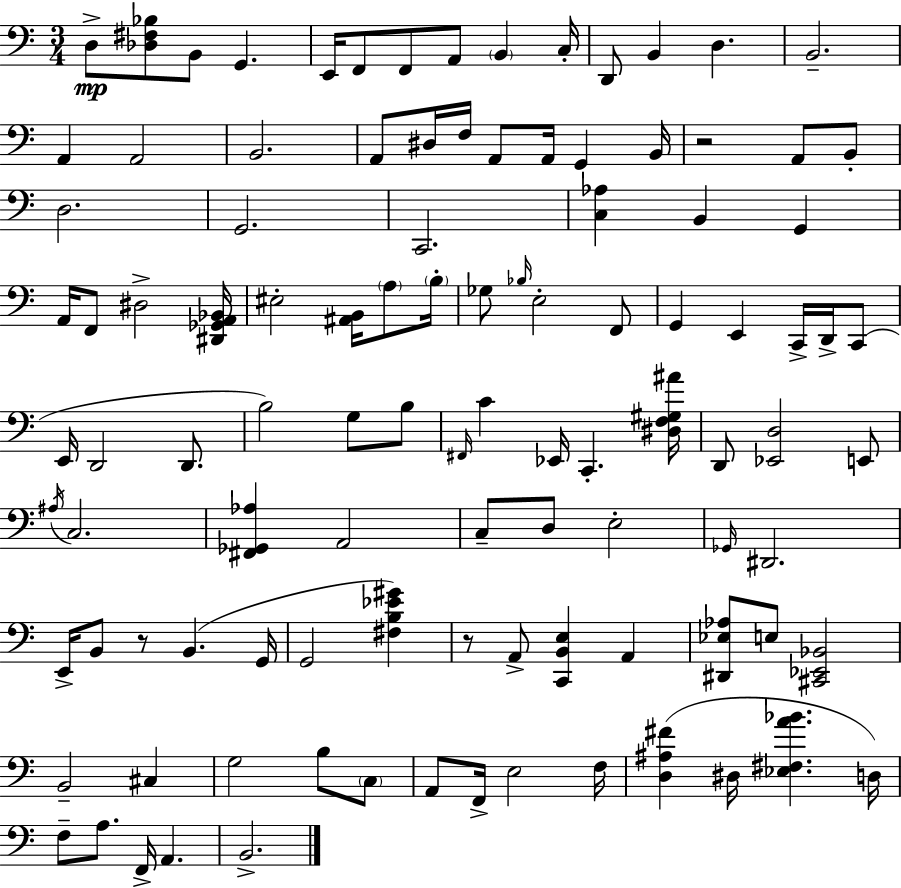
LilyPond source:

{
  \clef bass
  \numericTimeSignature
  \time 3/4
  \key a \minor
  d8->\mp <des fis bes>8 b,8 g,4. | e,16 f,8 f,8 a,8 \parenthesize b,4 c16-. | d,8 b,4 d4. | b,2.-- | \break a,4 a,2 | b,2. | a,8 dis16 f16 a,8 a,16 g,4 b,16 | r2 a,8 b,8-. | \break d2. | g,2. | c,2. | <c aes>4 b,4 g,4 | \break a,16 f,8 dis2-> <dis, ges, a, bes,>16 | eis2-. <ais, b,>16 \parenthesize a8 \parenthesize b16-. | ges8 \grace { bes16 } e2-. f,8 | g,4 e,4 c,16-> d,16-> c,8( | \break e,16 d,2 d,8. | b2) g8 b8 | \grace { fis,16 } c'4 ees,16 c,4.-. <dis f gis ais'>16 | d,8 <ees, d>2 e,8 | \break \acciaccatura { ais16 } c2. | <fis, ges, aes>4 a,2 | c8-- d8 e2-. | \grace { ges,16 } dis,2. | \break e,16-> b,8 r8 b,4.( g,16 | g,2 <fis b ees' gis'>4) | r8 a,8-> <c, b, e>4 a,4 | <dis, ees aes>8 e8 <cis, ees, bes,>2 | \break b,2-- cis4 | g2 b8 \parenthesize c8 | a,8 f,16-> e2 f16 | <d ais fis'>4( dis16 <ees fis a' bes'>4. d16) | \break f8-- a8. f,16-> a,4. | b,2.-> | \bar "|."
}